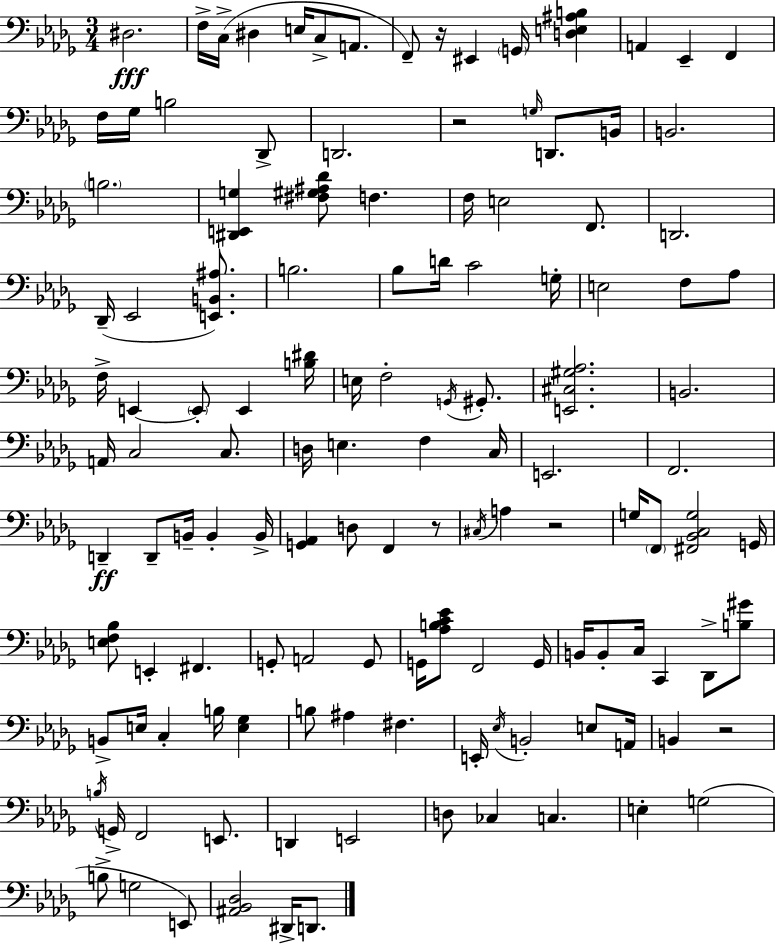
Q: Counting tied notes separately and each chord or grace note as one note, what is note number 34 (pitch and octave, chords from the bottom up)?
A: [E2,B2,A#3]